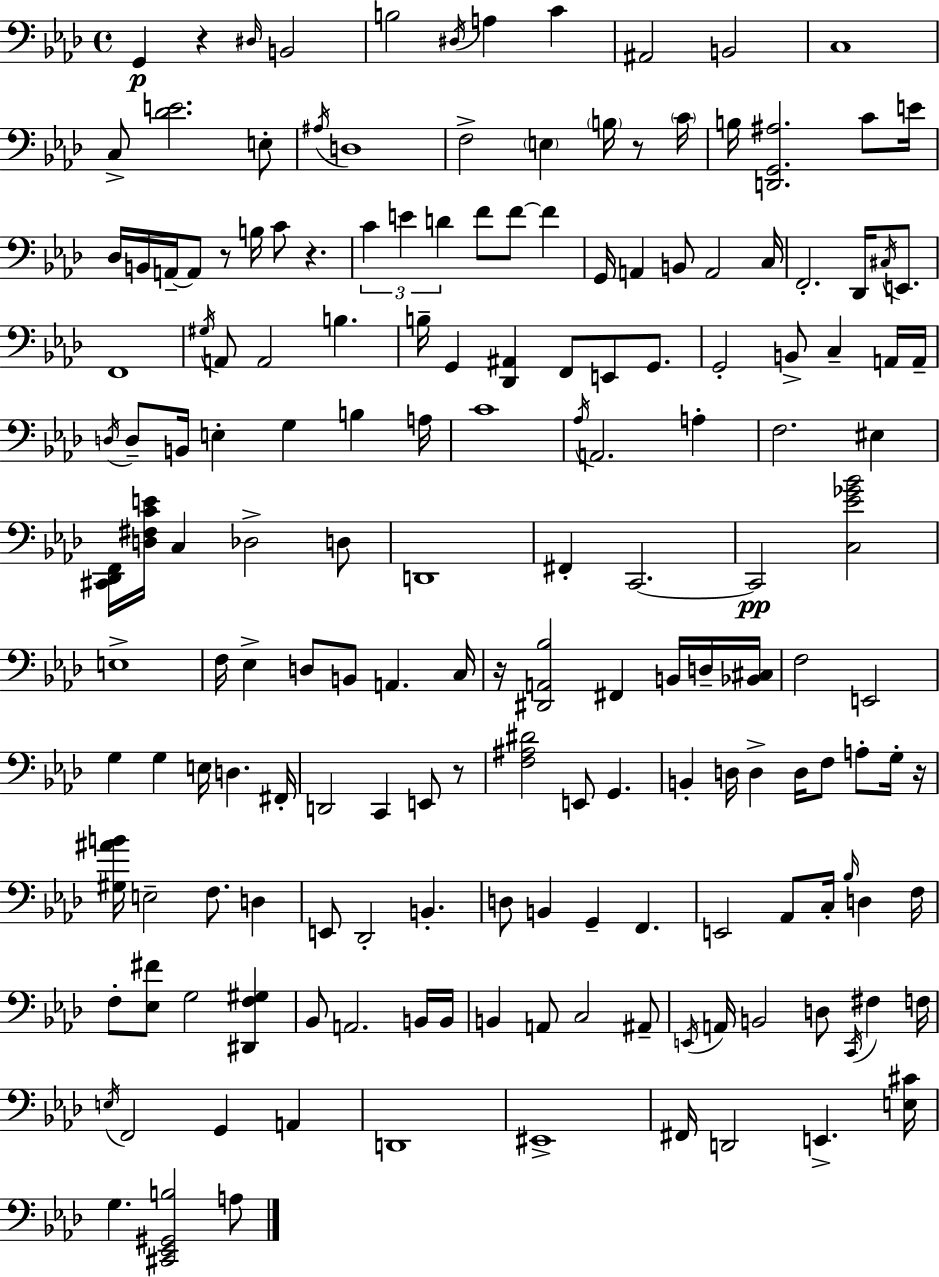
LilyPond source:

{
  \clef bass
  \time 4/4
  \defaultTimeSignature
  \key f \minor
  g,4\p r4 \grace { dis16 } b,2 | b2 \acciaccatura { dis16 } a4 c'4 | ais,2 b,2 | c1 | \break c8-> <des' e'>2. e8-. | \acciaccatura { ais16 } d1 | f2-> \parenthesize e4 \parenthesize b16 r8 \parenthesize c'16 | b16 <d, g, ais>2. c'8 e'16 | \break des16 b,16 a,16--~ a,8 r8 b16 c'8 r4. | \tuplet 3/2 { c'4 e'4 d'4 } f'8 f'8~ f'4 | g,16 a,4 b,8 a,2 c16 | f,2.-. des,16 \acciaccatura { cis16 } e,8. | \break f,1 | \acciaccatura { gis16 } a,8 a,2 b4. | b16-- g,4 <des, ais,>4 f,8 e,8 g,8. | g,2-. b,8-> c4-- a,16 a,16-- | \break \acciaccatura { d16 } d8-- b,16 e4-. g4 b4 a16 | c'1 | \acciaccatura { aes16 } a,2. a4-. | f2. eis4 | \break <cis, des, f,>16 <d fis c' e'>16 c4 des2-> d8 | d,1 | fis,4-. c,2.~ | c,2\pp <c ees' ges' bes'>2 | \break e1-> | f16 ees4-> d8 b,8 a,4. c16 | r16 <dis, a, bes>2 fis,4 b,16 d16-- <bes, cis>16 | f2 e,2 | \break g4 g4 e16 d4. fis,16-. | d,2 c,4 e,8 r8 | <f ais dis'>2 e,8 g,4. | b,4-. d16 d4-> d16 f8 a8-. g16-. r16 | \break <gis ais' b'>16 e2-- f8. d4 | e,8 des,2-. b,4.-. | d8 b,4 g,4-- f,4. | e,2 aes,8 c16-. \grace { bes16 } d4 f16 | \break f8-. <ees fis'>8 g2 <dis, f gis>4 | bes,8 a,2. b,16 b,16 | b,4 a,8 c2 ais,8-- | \acciaccatura { e,16 } a,16 b,2 d8 \acciaccatura { c,16 } fis4 f16 | \break \acciaccatura { e16 } f,2 g,4 a,4 | d,1 | eis,1-> | fis,16 d,2 e,4.-> <e cis'>16 | \break g4. <cis, ees, gis, b>2 a8 | \bar "|."
}